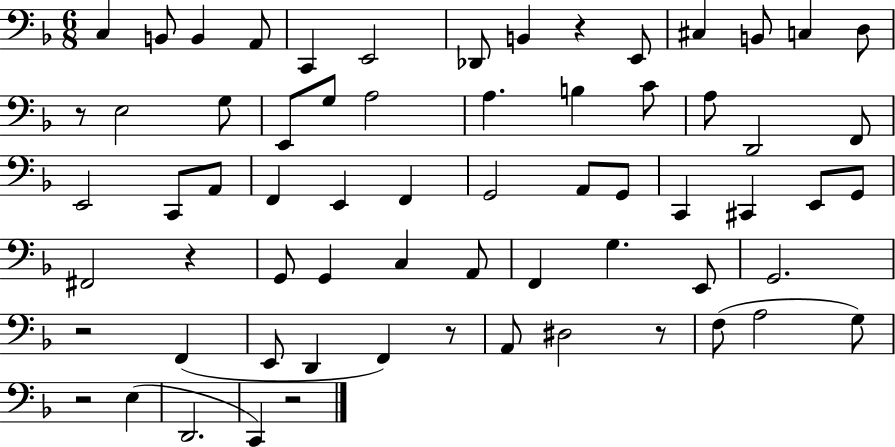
X:1
T:
M:6/8
L:1/8
K:F clef=bass
C,2 =B,, =B,,2 A,, | C,,2 E,,4 | _D,, =B,,2 z2 E,, | ^C,2 =B,, =C,2 D, |
z E,4 G, | E,, G, A,4 | A,3 =B,2 C | A, D,,4 F,, |
E,,4 C,, A,, | F,,2 E,,2 F,,2 | G,,4 A,, G,, | C,,2 ^C,,2 E,, G,, |
^F,,4 z2 | G,, G,,2 C,2 A,, | F,,2 G,3 E,, | G,,6 |
z4 (F,,2 | E,, D,,2 F,,2) z | A,, ^D,4 z | (F, A,4 G,) |
z4 (E,2 | D,,6 | C,,2) z4 |]